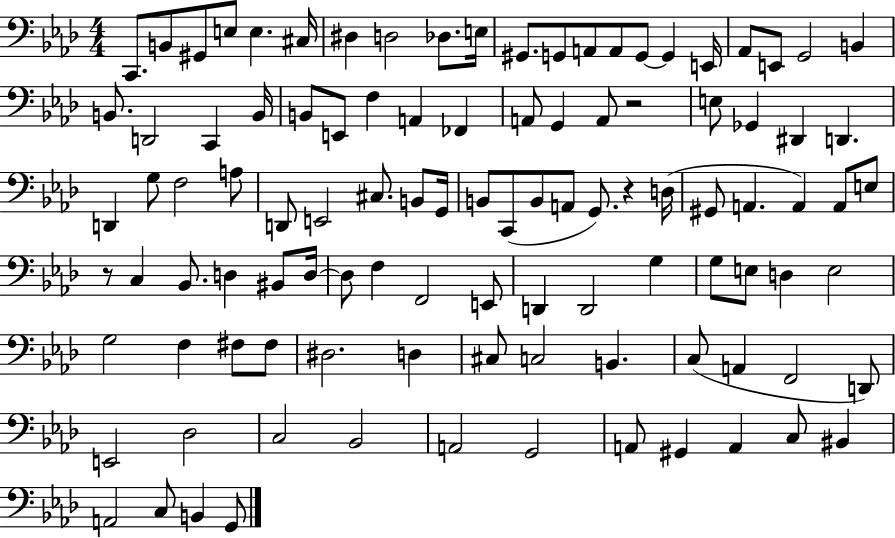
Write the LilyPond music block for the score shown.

{
  \clef bass
  \numericTimeSignature
  \time 4/4
  \key aes \major
  c,8. b,8 gis,8 e8 e4. cis16 | dis4 d2 des8. e16 | gis,8. g,8 a,8 a,8 g,8~ g,4 e,16 | aes,8 e,8 g,2 b,4 | \break b,8. d,2 c,4 b,16 | b,8 e,8 f4 a,4 fes,4 | a,8 g,4 a,8 r2 | e8 ges,4 dis,4 d,4. | \break d,4 g8 f2 a8 | d,8 e,2 cis8. b,8 g,16 | b,8 c,8( b,8 a,8 g,8.) r4 d16( | gis,8 a,4. a,4) a,8 e8 | \break r8 c4 bes,8. d4 bis,8 d16~ | d8 f4 f,2 e,8 | d,4 d,2 g4 | g8 e8 d4 e2 | \break g2 f4 fis8 fis8 | dis2. d4 | cis8 c2 b,4. | c8( a,4 f,2 d,8) | \break e,2 des2 | c2 bes,2 | a,2 g,2 | a,8 gis,4 a,4 c8 bis,4 | \break a,2 c8 b,4 g,8 | \bar "|."
}